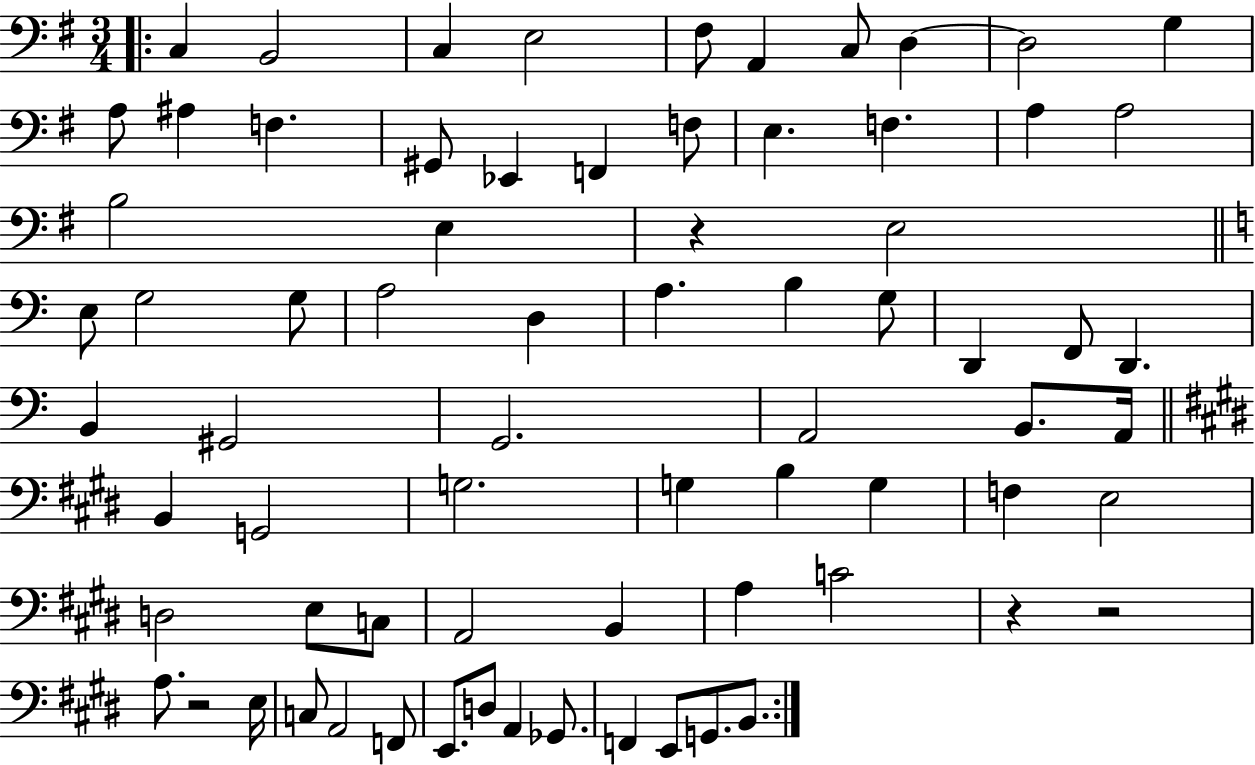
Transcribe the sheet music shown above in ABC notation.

X:1
T:
M:3/4
L:1/8
K:G clef=bass
|: C,2 B,,4 | C,2 E,4 | F, A,,2 C, D,2- | D,4 G,2 |
A, ^A,2 =F,3 | ^G,, _E,,2 =F,,2 =F, | E,3 =F,3 | A,2 A,4 |
B,4 E,2 | z2 E,4 ||
K:C clef=bass
E, G,4 G, | A,4 D,2 | A,3 B,2 G, | D,,2 F,, D,,3 |
B,,2 ^G,,4 | G,,6 | A,,4 B,,3/2 A,,/2 ||
K:E clef=bass
B,,2 =G,,4 | =G,6 | =G,2 B,2 =G,2 | =F,2 E,4 |
=D,4 E, =C, | A,,4 B,,2 | A,2 =C4 | z2 z4 |
A,3/2 z4 E,/2 | =C, A,,4 =F,, | E,,3/2 =D, A,,2 _G,,3/2 | =F,,2 E,, =G,,3/2 B,,3/2 :|